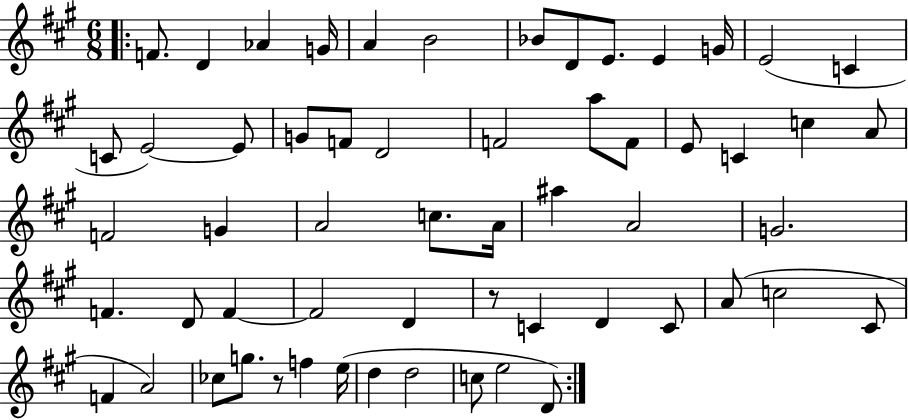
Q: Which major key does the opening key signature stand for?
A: A major